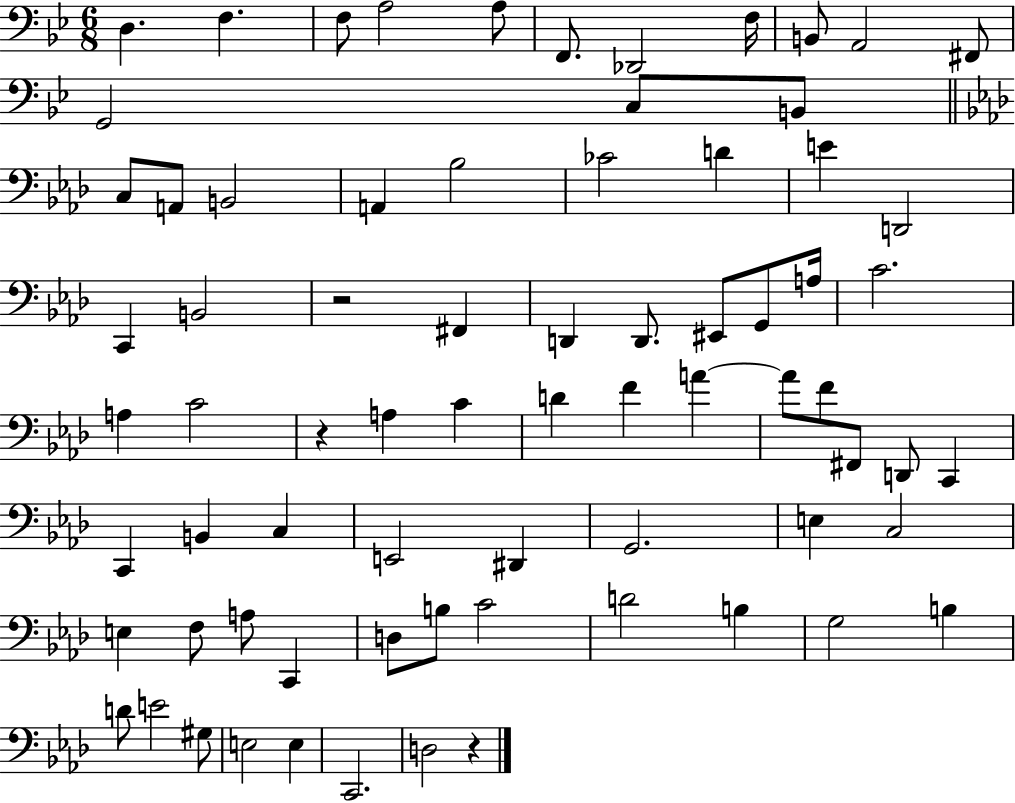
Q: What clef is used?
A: bass